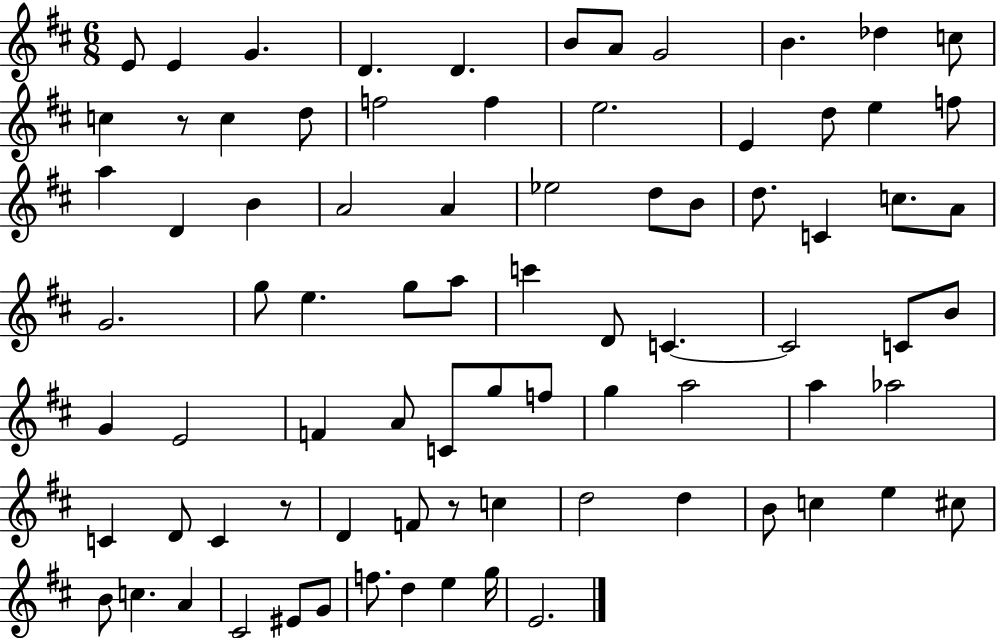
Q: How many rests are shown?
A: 3